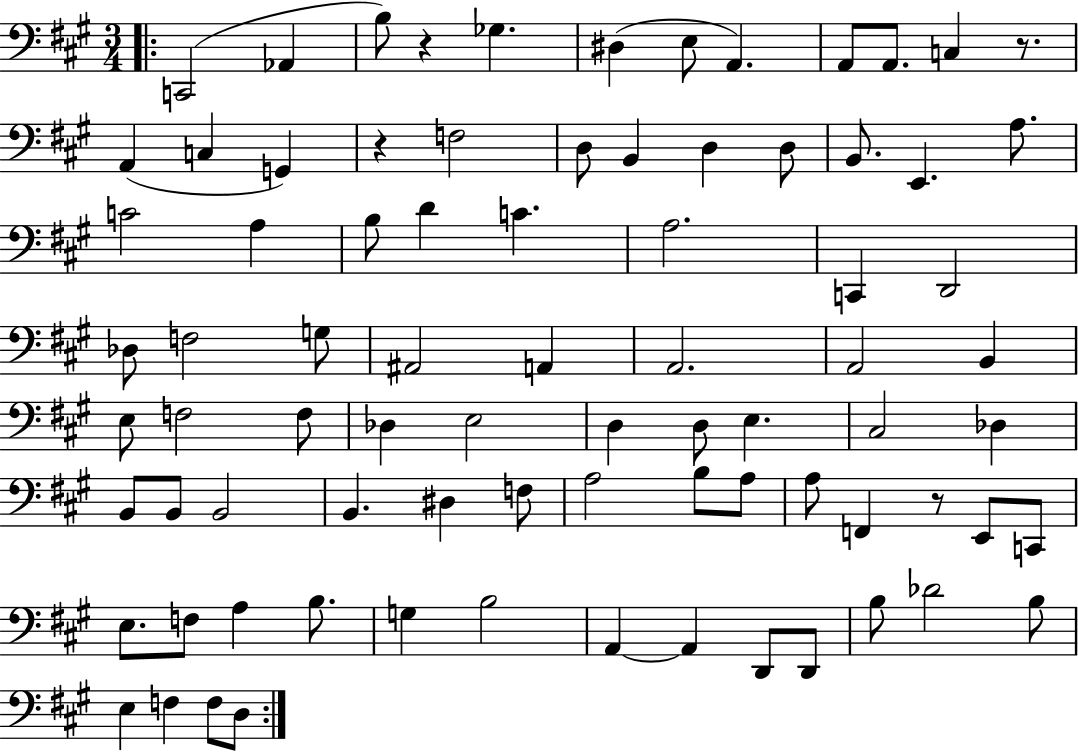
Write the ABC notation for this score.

X:1
T:
M:3/4
L:1/8
K:A clef=bass
|: (=C,,4 _A,,2 | B,) z2 _G,3 | (^D,2 E, A,,3) | A,, A,,3/2 =C,2 z3/2 |
(A,,2 =C,2 =G,,2) | z2 =F,4 | D, B,,2 D,2 D, | B,,3/2 E,,3 A,3/2 |
=C4 A,2 | B, D2 =C3 | A,6 | =C,,2 D,,4 |
_D, =F,4 =G, | ^A,,4 =A,,2 | A,,6 | A,,4 B,,2 |
E, =F,4 =F, | _D,2 E,4 | D,2 D, E,3 | C,4 _D,2 |
B,, B,, B,,4 | B,,3 ^D,2 =F, | A,4 B, A, | A, =F,,2 z E,, =C,, |
E,3/2 =F, A,2 B,3/2 | =G,2 B,4 | A,,2- A,,2 D,, D,, | B, _D4 B, |
E,2 =F,2 =F, D, :|